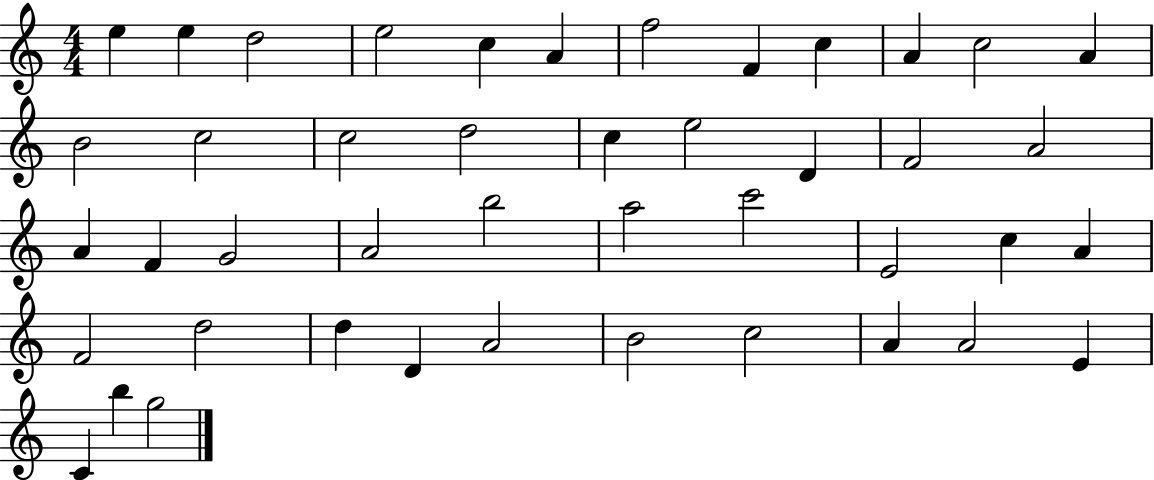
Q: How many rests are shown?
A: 0